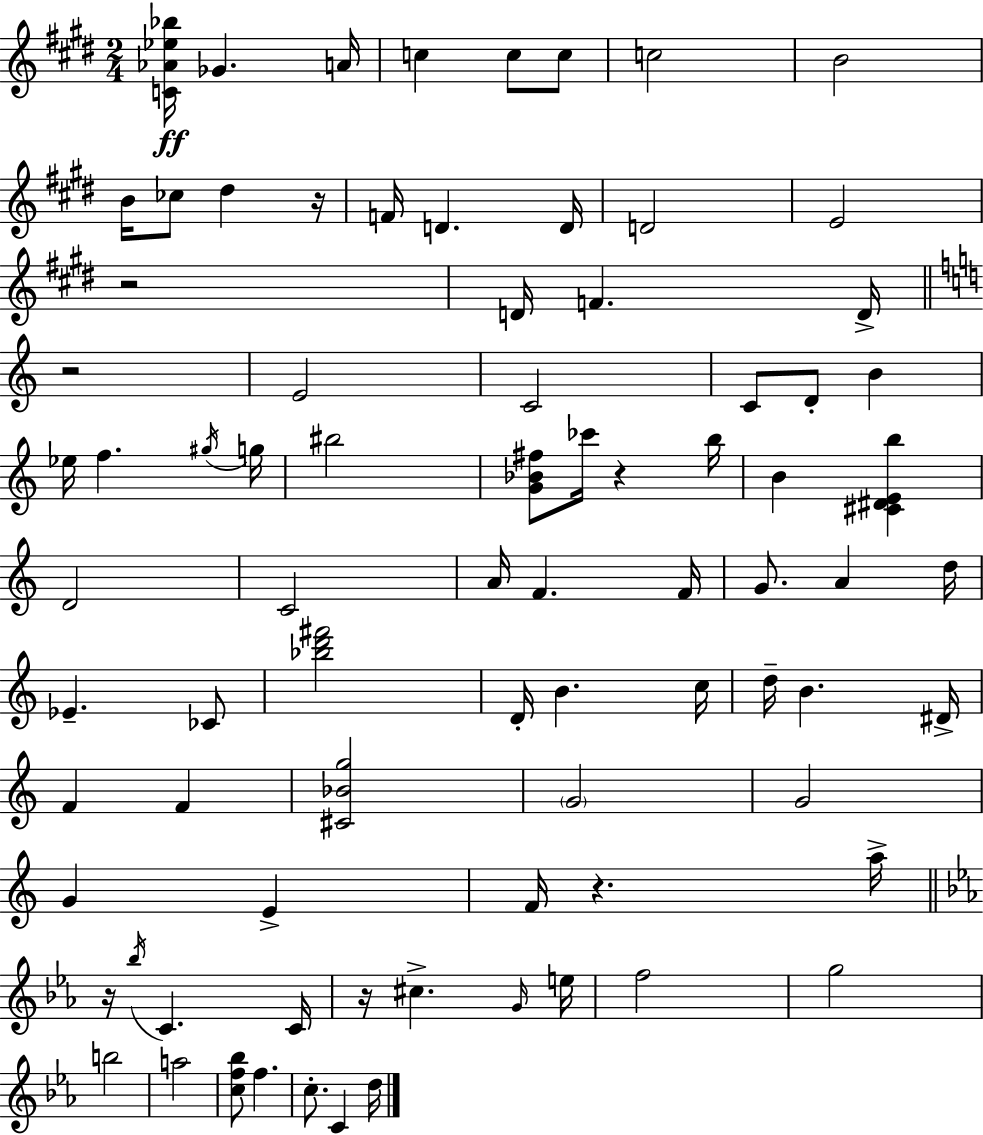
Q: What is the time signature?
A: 2/4